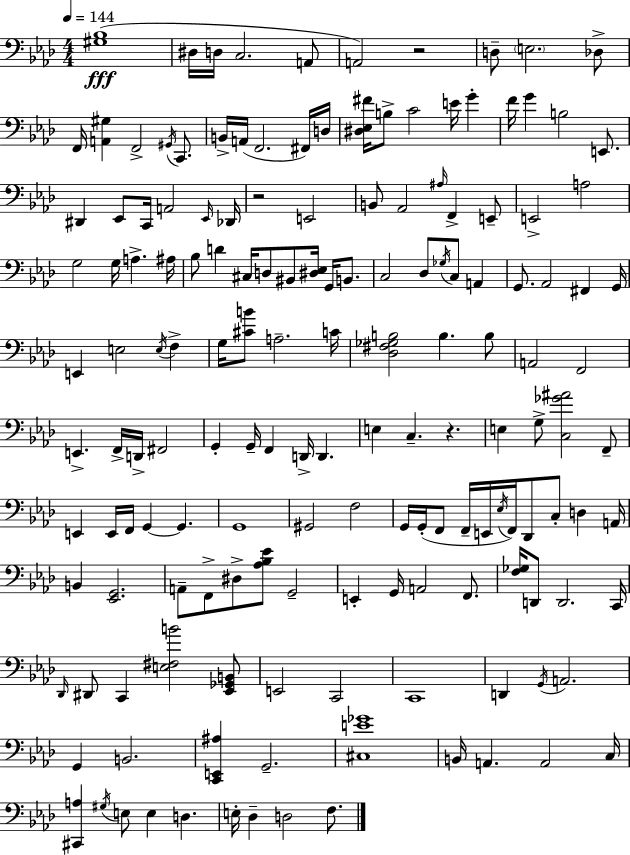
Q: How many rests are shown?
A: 3